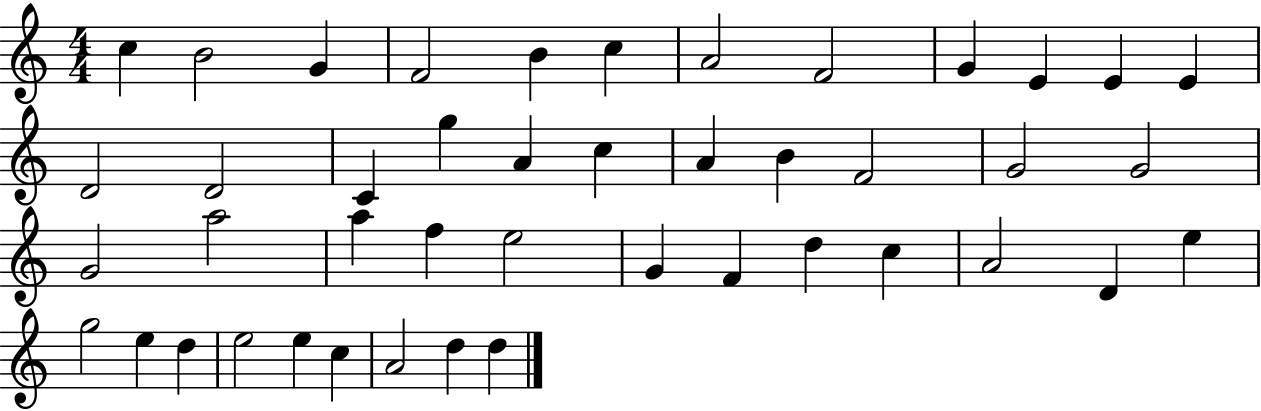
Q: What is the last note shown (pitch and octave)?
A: D5